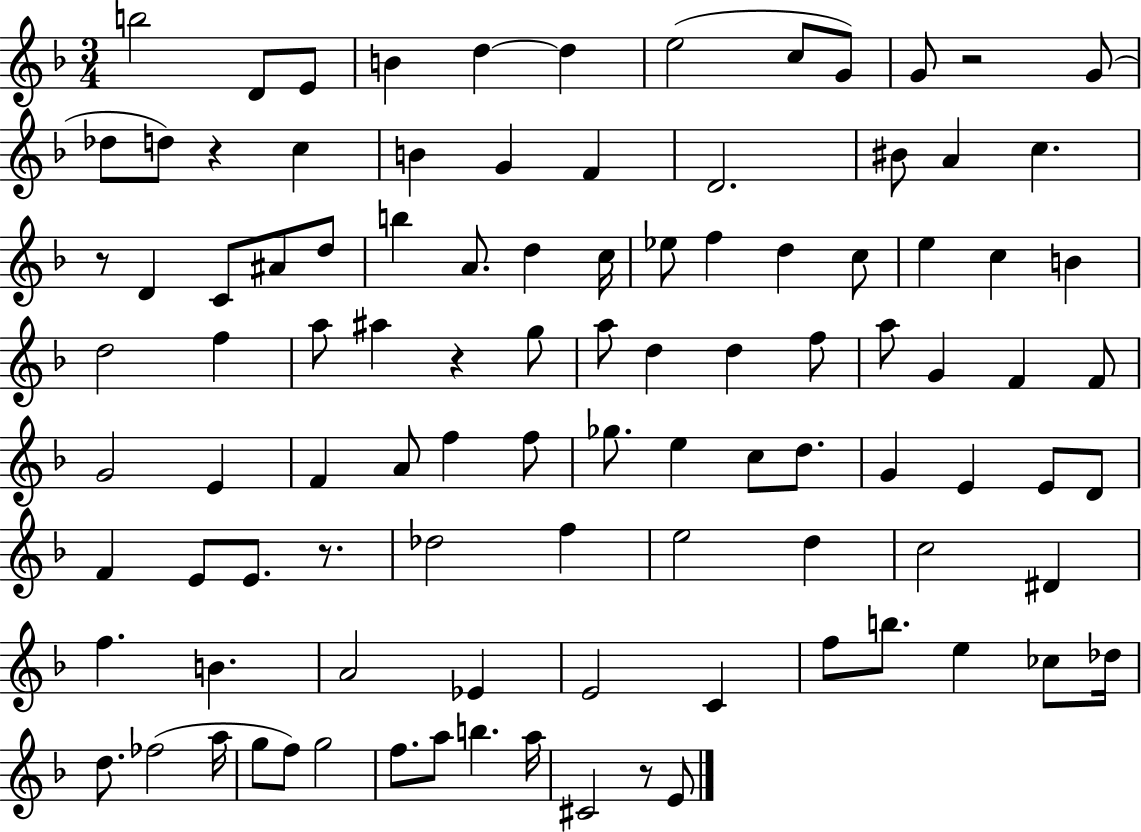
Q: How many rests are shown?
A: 6